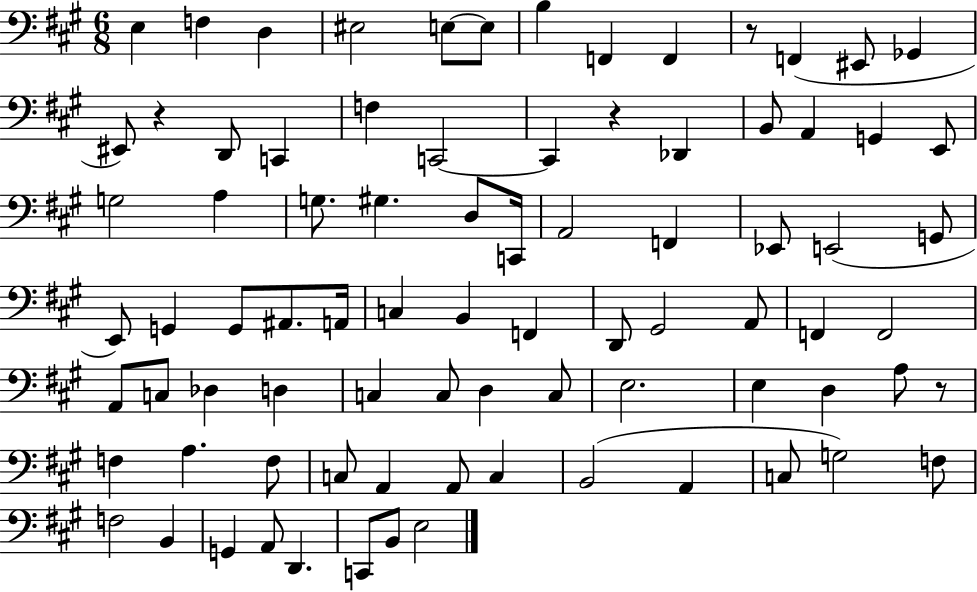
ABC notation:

X:1
T:
M:6/8
L:1/8
K:A clef=bass
E,2 =F,2 D,2 | ^E,4 =E,- =E, | B,2 =F,,2 =F,,2 | z (=F,,2 ^E,, _G,,2 |
^E,,) z2 D,, =C,,2 | =F,2 =C,,4- | =C,,2 z2 _D,,2 | B,, A,,2 =G,,2 E,, |
=G,4 A,2 | =G,3/2 ^G,3 D, =C,,/2 | A,,4 =F,,2 | _E,, (=E,,4 =G,, |
E,,) =G,,2 =G,, ^A,,3/2 =A,,/2 | =C,2 B,,2 =F,,2 | D,, G,,4 A,, | =F,,2 =F,,4 |
A,, =C, _D,2 =D,2 | =C,2 =C, D,2 =C, | E,6 | E,2 D,2 A, z |
=F,2 A,3 =F, | =C, A,,2 A,, =C,2 | (B,,4 A,,2 | =C, =G,4) =F, |
=F,4 B,,2 | =G,,2 A,, D,,3 | =C,, B,, E,4 |]